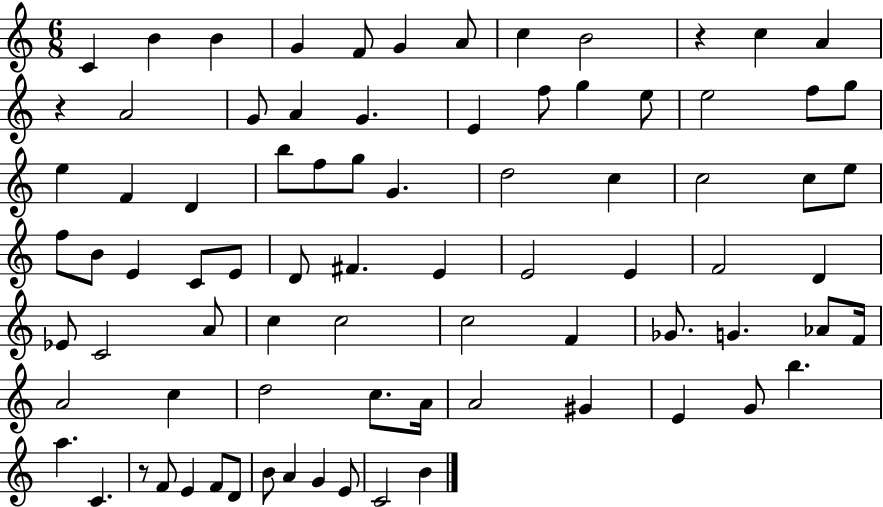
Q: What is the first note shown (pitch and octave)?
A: C4